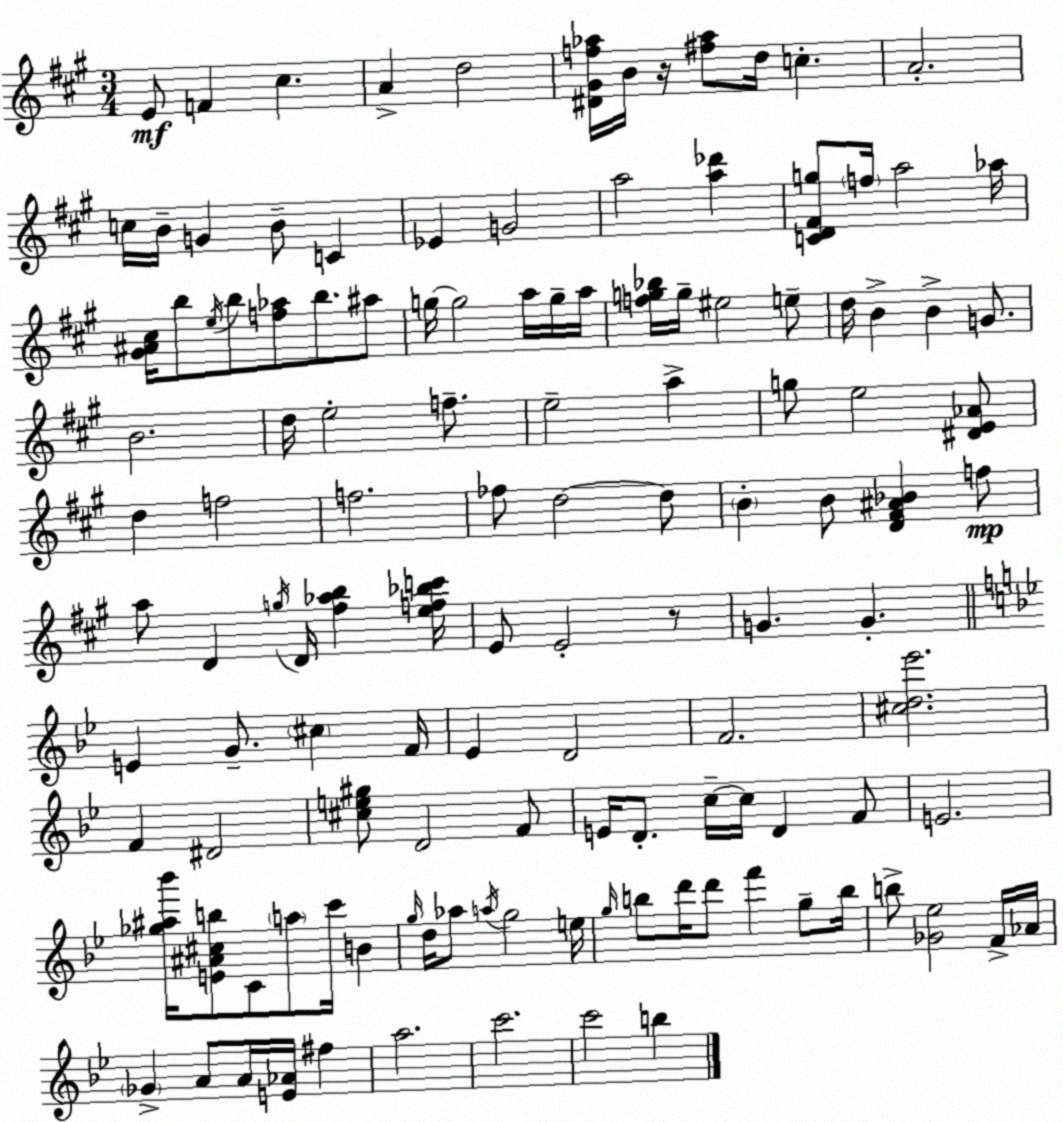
X:1
T:
M:3/4
L:1/8
K:A
!mf!E =F2 c3 | !accent!A2 d4 | [^DG=f_a]/2 B/2 z/2 [^f_a] =d/2 .=c3 | .A6 |
=c/2 !tenuto!B/2 =G2 !tenuto!B =C2 | _E2 =G4 | a4 [a_d']2 | [=CDF=g] =f/2 a4 _a/2 |
[G^Ac]/2 b {/e/2} b [=f_a] b3/2 ^a | =g/2- =g4 a/2 !tenuto!=g/2 a/2 | [=f=g_b]/2 !tenuto!=g/2 ^e4 !tenuto!=e | d/2 !accent!B2 !accent!B2 =G3/2 |
B6 | d/2 .e4 !tenuto!=f3/2 | !tenuto!e4 !accent!a2 | =g e4 [^DE_A] |
d2 =f4 | =f6 | _f d4- d | .B2 B [DF^A_B]2 !mp!=f |
a D2 {/=g/2} D/2 [f_ab]2 [e=f_b=c']/2 | E .E4 z | =G3 .=G3 ||
K:Bb
=E2 !tenuto!G3/2 ^c2 F/2 | E2 D4 | F6 | [^cde']6 |
F2 ^D4 | [^c=e^g] D4 F | =E/2 .D3/2 !tenuto!c/2- c/2 D2 F | =E6 |
[_g^ab']/2 [=E^A^c=b] =C =a =c'/2 =B2 | {g/2} d/2 _a {/=a/2} g4 =e/2 | {g/2} =b d'/2 d' f'2 !tenuto!g =b/2 | !accent!=b [_Ge]4 !accent!F/2 _A/2 |
!accent!_G2 A A/2 [=E_A]/2 ^f2 | a6 | c'6 | c'4 =b2 |]